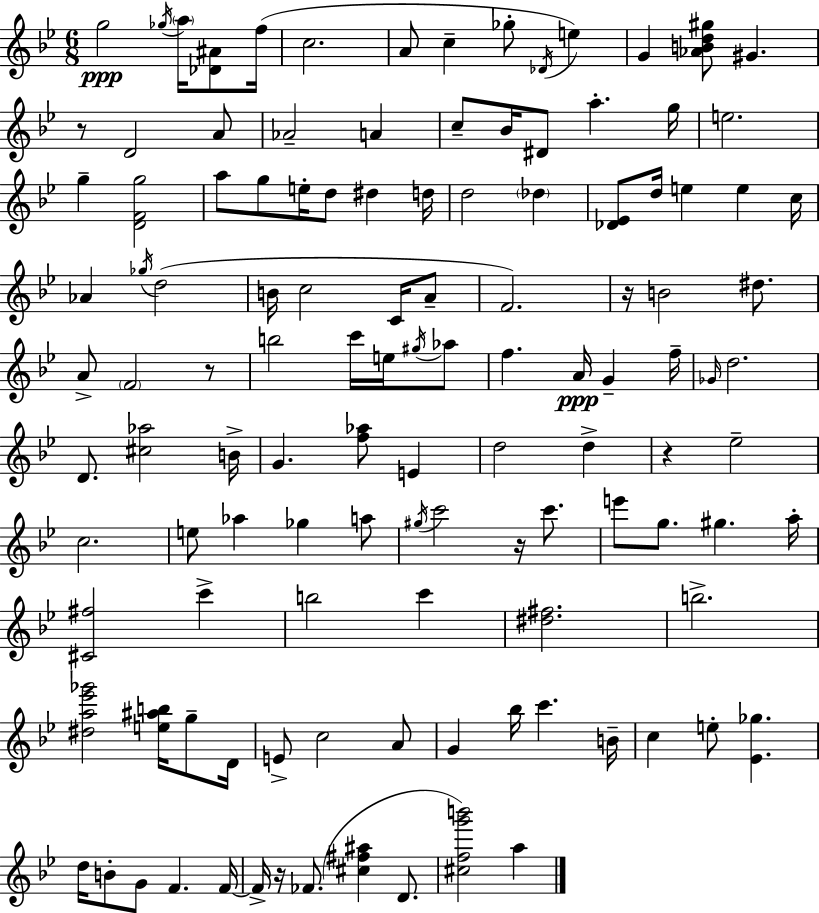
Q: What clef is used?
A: treble